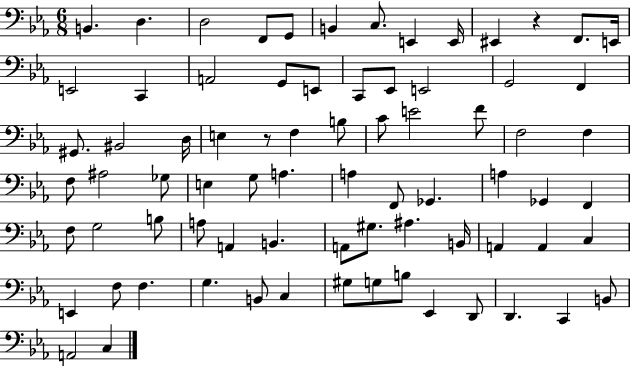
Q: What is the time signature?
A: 6/8